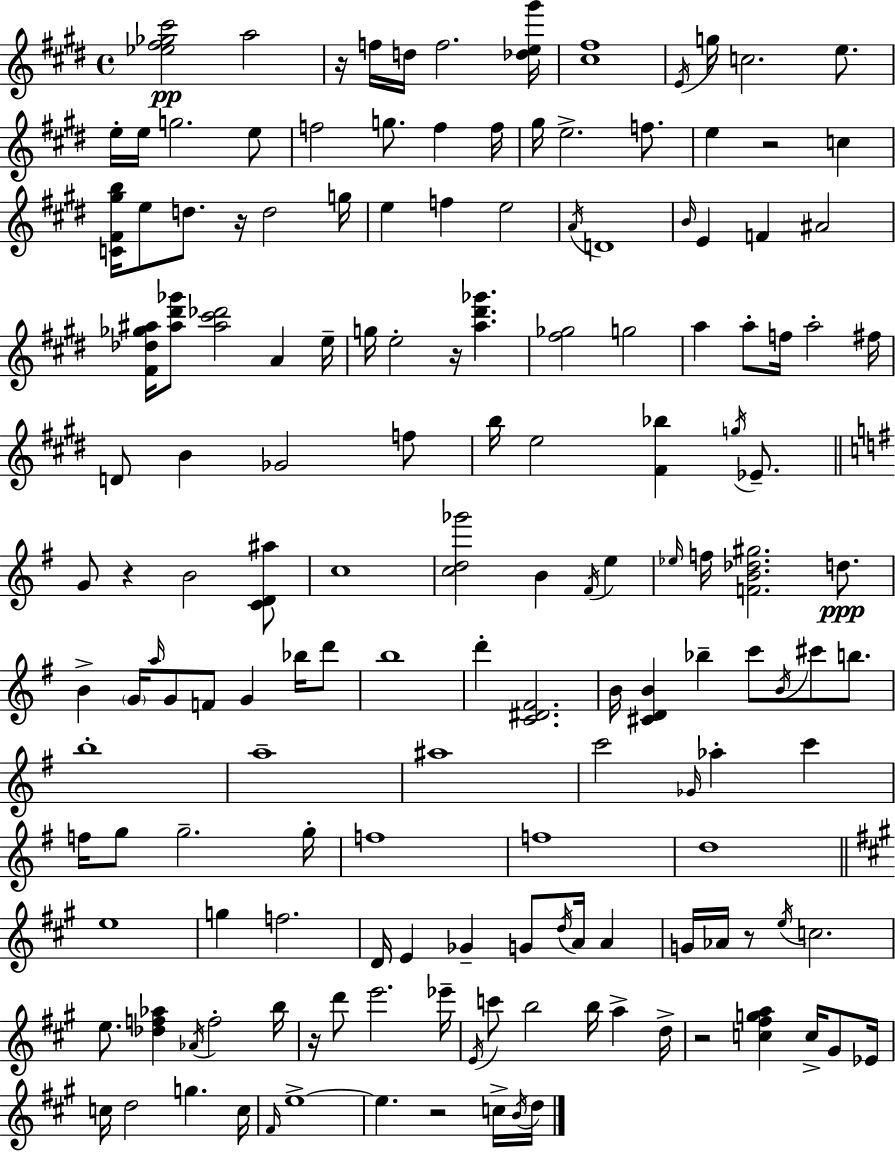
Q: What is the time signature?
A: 4/4